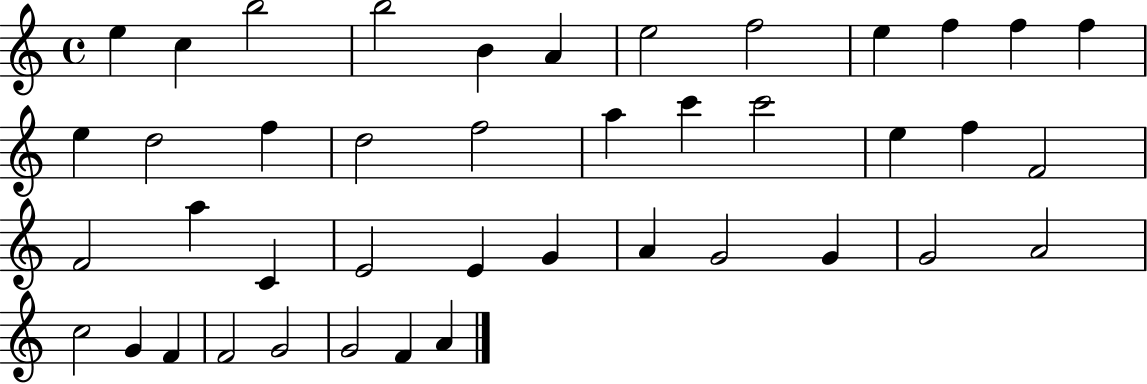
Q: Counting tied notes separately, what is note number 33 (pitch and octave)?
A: G4